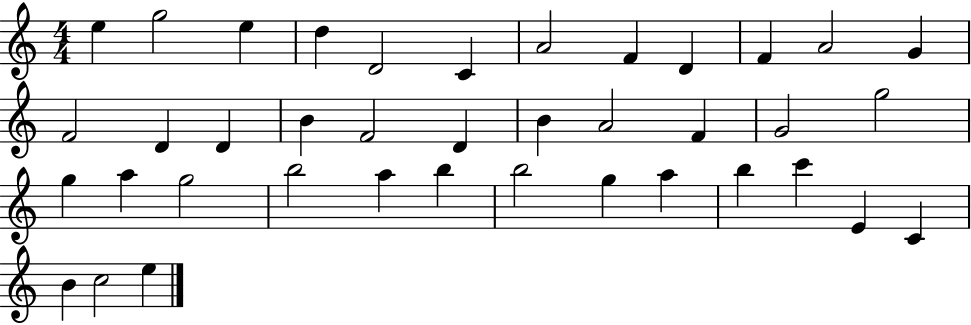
E5/q G5/h E5/q D5/q D4/h C4/q A4/h F4/q D4/q F4/q A4/h G4/q F4/h D4/q D4/q B4/q F4/h D4/q B4/q A4/h F4/q G4/h G5/h G5/q A5/q G5/h B5/h A5/q B5/q B5/h G5/q A5/q B5/q C6/q E4/q C4/q B4/q C5/h E5/q